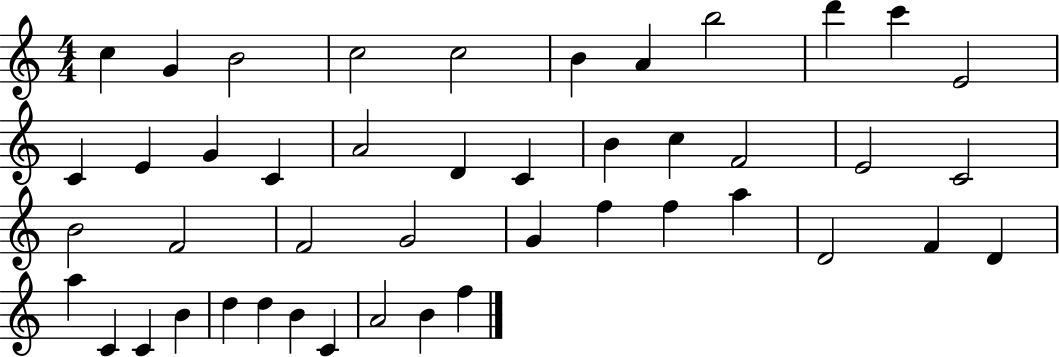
{
  \clef treble
  \numericTimeSignature
  \time 4/4
  \key c \major
  c''4 g'4 b'2 | c''2 c''2 | b'4 a'4 b''2 | d'''4 c'''4 e'2 | \break c'4 e'4 g'4 c'4 | a'2 d'4 c'4 | b'4 c''4 f'2 | e'2 c'2 | \break b'2 f'2 | f'2 g'2 | g'4 f''4 f''4 a''4 | d'2 f'4 d'4 | \break a''4 c'4 c'4 b'4 | d''4 d''4 b'4 c'4 | a'2 b'4 f''4 | \bar "|."
}